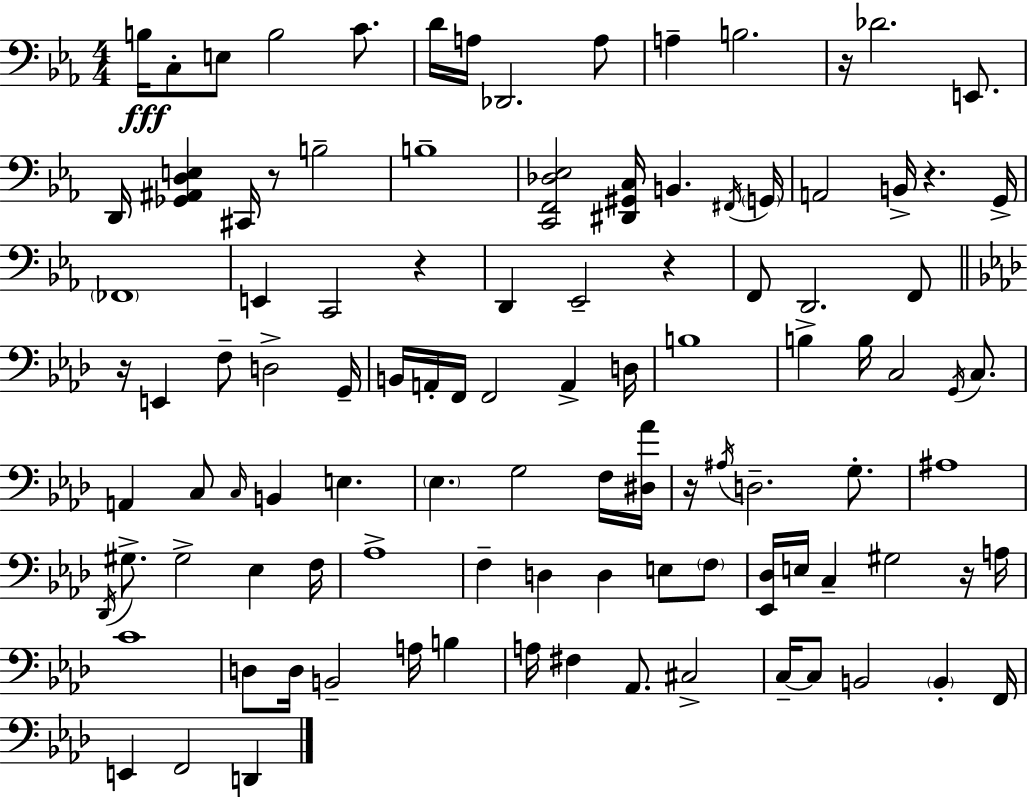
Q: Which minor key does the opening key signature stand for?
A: C minor